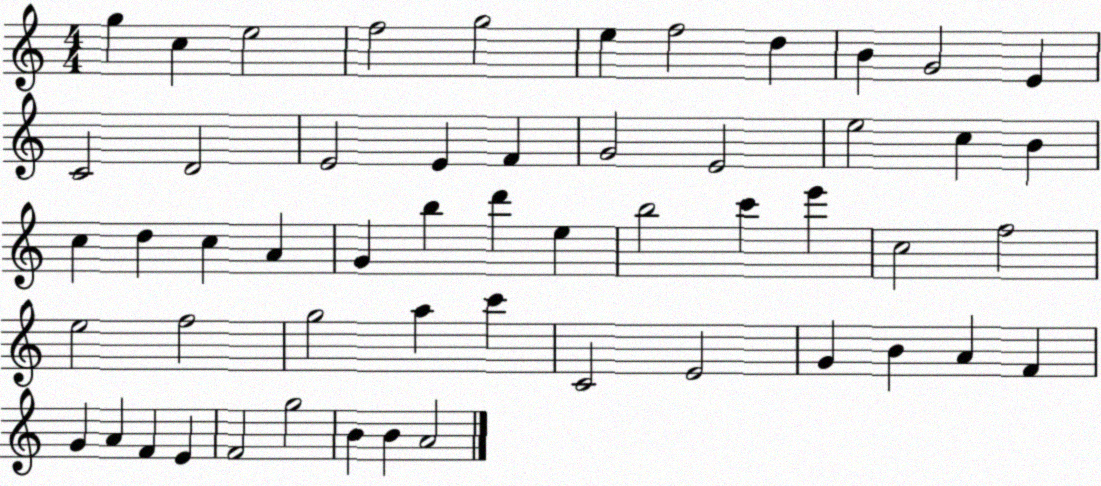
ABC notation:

X:1
T:
M:4/4
L:1/8
K:C
g2 c2 e4 | f4 g4 | e2 f4 d2 | B2 G4 E2 |
C4 D4 | E4 E2 F2 | G4 E4 | e4 c2 B2 |
c2 d2 c2 A2 | G2 b2 d'2 e2 | b4 c'2 e'2 | c4 f4 |
e4 f4 | g4 a2 c'2 | C4 E4 | G2 B2 A2 F2 |
G2 A2 F2 E2 | F4 g4 | B2 B2 A4 |]